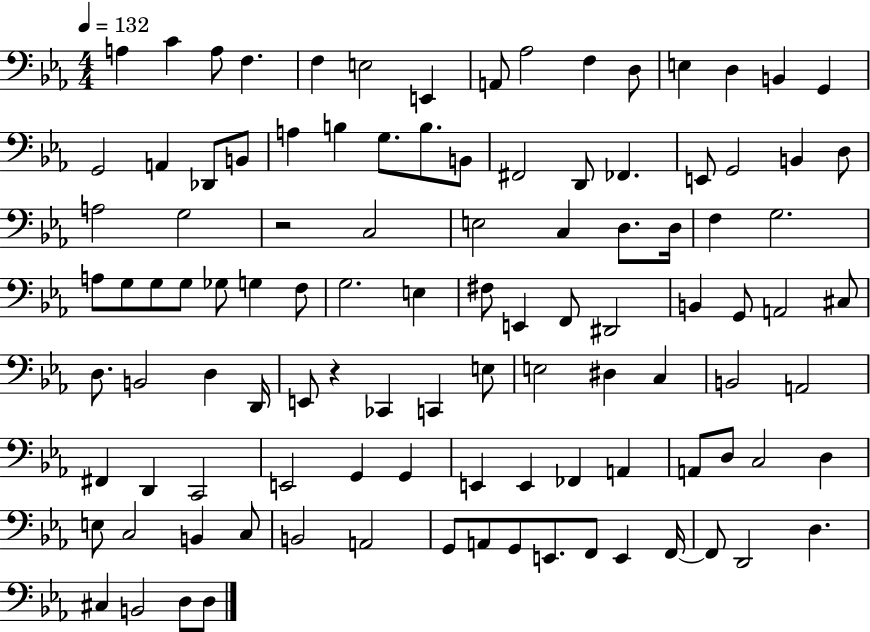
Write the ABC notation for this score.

X:1
T:
M:4/4
L:1/8
Q:1/4=132
K:Eb clef=bass
=A,2 C2 =A, F,3 | F,2 =E,4 =E,,2 | =A,, _A,4 F,2 D, | =E,2 D,2 =B,,2 G,,2 |
G,,4 =A,,2 _D,, =B,, | =A,2 =B,2 G,3/2 =B,3/2 =B,, | ^F,,4 D,, _F,,3 | =E,, G,,4 =B,,2 D, |
=A,4 G,4 | z4 C,4 | =E,4 C,2 D,3/2 D,/2 | F,2 G,6 |
=A, G, G, G, _G, =G,2 F, | G,6 =E,2 | ^F, =E,,2 =F,, ^D,,4 | =B,,2 G,, =A,,4 ^C, |
D,3/2 =B,,4 D,2 D,,/2 | =E,, z2 _C,,2 =C,,2 =E, | =E,4 ^D,2 C,2 | =B,,4 =A,,4 |
^F,,2 D,,2 C,,4 | =E,,4 G,,2 G,,2 | =E,,2 =E,,2 _F,,2 =A,,2 | =A,, D, C,4 D,2 |
=E, C,4 =B,,2 C, | =B,,4 =A,,4 | G,, =A,, G,, =E,,3/2 F,, =E,,2 F,,/2- | F,, D,,4 D,3 |
^C,2 =B,,4 D, D, |]